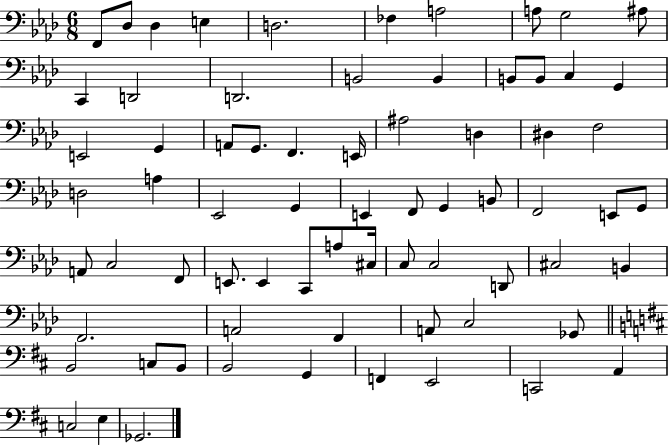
X:1
T:
M:6/8
L:1/8
K:Ab clef=bass
F,, D, D,2 =E,2 | =D,6 | _F,2 =A,4 | =A, G,4 ^A, |
C,,2 =D,,4 | =D,,6 | =B,,4 =B,,2 | =B,, =B,, C,2 G,,2 |
=E,,4 G,,2 | =A,, G,,3/2 F,,3 =E,,/2 | ^A,4 =D,2 | ^D,2 F,4 |
=D,4 =A,2 | E,,4 G,,2 | =E,,2 F,, G,,2 =B,, | F,,4 =E,, G,, |
=A,, C,4 F,, | =E,,3/2 =E,,2 C,, =A, ^C,/2 | C, C,4 =D,, | ^C,4 =B,,2 |
F,,6 | =A,,4 F,,2 | =A,, C,4 _G,, ||
K:D clef=bass
B,,4 =C, B,, | B,,4 G,,2 | =F,,2 E,,4 | =C,,4 A,,2 |
=C,4 E,2 | _G,,6 |]